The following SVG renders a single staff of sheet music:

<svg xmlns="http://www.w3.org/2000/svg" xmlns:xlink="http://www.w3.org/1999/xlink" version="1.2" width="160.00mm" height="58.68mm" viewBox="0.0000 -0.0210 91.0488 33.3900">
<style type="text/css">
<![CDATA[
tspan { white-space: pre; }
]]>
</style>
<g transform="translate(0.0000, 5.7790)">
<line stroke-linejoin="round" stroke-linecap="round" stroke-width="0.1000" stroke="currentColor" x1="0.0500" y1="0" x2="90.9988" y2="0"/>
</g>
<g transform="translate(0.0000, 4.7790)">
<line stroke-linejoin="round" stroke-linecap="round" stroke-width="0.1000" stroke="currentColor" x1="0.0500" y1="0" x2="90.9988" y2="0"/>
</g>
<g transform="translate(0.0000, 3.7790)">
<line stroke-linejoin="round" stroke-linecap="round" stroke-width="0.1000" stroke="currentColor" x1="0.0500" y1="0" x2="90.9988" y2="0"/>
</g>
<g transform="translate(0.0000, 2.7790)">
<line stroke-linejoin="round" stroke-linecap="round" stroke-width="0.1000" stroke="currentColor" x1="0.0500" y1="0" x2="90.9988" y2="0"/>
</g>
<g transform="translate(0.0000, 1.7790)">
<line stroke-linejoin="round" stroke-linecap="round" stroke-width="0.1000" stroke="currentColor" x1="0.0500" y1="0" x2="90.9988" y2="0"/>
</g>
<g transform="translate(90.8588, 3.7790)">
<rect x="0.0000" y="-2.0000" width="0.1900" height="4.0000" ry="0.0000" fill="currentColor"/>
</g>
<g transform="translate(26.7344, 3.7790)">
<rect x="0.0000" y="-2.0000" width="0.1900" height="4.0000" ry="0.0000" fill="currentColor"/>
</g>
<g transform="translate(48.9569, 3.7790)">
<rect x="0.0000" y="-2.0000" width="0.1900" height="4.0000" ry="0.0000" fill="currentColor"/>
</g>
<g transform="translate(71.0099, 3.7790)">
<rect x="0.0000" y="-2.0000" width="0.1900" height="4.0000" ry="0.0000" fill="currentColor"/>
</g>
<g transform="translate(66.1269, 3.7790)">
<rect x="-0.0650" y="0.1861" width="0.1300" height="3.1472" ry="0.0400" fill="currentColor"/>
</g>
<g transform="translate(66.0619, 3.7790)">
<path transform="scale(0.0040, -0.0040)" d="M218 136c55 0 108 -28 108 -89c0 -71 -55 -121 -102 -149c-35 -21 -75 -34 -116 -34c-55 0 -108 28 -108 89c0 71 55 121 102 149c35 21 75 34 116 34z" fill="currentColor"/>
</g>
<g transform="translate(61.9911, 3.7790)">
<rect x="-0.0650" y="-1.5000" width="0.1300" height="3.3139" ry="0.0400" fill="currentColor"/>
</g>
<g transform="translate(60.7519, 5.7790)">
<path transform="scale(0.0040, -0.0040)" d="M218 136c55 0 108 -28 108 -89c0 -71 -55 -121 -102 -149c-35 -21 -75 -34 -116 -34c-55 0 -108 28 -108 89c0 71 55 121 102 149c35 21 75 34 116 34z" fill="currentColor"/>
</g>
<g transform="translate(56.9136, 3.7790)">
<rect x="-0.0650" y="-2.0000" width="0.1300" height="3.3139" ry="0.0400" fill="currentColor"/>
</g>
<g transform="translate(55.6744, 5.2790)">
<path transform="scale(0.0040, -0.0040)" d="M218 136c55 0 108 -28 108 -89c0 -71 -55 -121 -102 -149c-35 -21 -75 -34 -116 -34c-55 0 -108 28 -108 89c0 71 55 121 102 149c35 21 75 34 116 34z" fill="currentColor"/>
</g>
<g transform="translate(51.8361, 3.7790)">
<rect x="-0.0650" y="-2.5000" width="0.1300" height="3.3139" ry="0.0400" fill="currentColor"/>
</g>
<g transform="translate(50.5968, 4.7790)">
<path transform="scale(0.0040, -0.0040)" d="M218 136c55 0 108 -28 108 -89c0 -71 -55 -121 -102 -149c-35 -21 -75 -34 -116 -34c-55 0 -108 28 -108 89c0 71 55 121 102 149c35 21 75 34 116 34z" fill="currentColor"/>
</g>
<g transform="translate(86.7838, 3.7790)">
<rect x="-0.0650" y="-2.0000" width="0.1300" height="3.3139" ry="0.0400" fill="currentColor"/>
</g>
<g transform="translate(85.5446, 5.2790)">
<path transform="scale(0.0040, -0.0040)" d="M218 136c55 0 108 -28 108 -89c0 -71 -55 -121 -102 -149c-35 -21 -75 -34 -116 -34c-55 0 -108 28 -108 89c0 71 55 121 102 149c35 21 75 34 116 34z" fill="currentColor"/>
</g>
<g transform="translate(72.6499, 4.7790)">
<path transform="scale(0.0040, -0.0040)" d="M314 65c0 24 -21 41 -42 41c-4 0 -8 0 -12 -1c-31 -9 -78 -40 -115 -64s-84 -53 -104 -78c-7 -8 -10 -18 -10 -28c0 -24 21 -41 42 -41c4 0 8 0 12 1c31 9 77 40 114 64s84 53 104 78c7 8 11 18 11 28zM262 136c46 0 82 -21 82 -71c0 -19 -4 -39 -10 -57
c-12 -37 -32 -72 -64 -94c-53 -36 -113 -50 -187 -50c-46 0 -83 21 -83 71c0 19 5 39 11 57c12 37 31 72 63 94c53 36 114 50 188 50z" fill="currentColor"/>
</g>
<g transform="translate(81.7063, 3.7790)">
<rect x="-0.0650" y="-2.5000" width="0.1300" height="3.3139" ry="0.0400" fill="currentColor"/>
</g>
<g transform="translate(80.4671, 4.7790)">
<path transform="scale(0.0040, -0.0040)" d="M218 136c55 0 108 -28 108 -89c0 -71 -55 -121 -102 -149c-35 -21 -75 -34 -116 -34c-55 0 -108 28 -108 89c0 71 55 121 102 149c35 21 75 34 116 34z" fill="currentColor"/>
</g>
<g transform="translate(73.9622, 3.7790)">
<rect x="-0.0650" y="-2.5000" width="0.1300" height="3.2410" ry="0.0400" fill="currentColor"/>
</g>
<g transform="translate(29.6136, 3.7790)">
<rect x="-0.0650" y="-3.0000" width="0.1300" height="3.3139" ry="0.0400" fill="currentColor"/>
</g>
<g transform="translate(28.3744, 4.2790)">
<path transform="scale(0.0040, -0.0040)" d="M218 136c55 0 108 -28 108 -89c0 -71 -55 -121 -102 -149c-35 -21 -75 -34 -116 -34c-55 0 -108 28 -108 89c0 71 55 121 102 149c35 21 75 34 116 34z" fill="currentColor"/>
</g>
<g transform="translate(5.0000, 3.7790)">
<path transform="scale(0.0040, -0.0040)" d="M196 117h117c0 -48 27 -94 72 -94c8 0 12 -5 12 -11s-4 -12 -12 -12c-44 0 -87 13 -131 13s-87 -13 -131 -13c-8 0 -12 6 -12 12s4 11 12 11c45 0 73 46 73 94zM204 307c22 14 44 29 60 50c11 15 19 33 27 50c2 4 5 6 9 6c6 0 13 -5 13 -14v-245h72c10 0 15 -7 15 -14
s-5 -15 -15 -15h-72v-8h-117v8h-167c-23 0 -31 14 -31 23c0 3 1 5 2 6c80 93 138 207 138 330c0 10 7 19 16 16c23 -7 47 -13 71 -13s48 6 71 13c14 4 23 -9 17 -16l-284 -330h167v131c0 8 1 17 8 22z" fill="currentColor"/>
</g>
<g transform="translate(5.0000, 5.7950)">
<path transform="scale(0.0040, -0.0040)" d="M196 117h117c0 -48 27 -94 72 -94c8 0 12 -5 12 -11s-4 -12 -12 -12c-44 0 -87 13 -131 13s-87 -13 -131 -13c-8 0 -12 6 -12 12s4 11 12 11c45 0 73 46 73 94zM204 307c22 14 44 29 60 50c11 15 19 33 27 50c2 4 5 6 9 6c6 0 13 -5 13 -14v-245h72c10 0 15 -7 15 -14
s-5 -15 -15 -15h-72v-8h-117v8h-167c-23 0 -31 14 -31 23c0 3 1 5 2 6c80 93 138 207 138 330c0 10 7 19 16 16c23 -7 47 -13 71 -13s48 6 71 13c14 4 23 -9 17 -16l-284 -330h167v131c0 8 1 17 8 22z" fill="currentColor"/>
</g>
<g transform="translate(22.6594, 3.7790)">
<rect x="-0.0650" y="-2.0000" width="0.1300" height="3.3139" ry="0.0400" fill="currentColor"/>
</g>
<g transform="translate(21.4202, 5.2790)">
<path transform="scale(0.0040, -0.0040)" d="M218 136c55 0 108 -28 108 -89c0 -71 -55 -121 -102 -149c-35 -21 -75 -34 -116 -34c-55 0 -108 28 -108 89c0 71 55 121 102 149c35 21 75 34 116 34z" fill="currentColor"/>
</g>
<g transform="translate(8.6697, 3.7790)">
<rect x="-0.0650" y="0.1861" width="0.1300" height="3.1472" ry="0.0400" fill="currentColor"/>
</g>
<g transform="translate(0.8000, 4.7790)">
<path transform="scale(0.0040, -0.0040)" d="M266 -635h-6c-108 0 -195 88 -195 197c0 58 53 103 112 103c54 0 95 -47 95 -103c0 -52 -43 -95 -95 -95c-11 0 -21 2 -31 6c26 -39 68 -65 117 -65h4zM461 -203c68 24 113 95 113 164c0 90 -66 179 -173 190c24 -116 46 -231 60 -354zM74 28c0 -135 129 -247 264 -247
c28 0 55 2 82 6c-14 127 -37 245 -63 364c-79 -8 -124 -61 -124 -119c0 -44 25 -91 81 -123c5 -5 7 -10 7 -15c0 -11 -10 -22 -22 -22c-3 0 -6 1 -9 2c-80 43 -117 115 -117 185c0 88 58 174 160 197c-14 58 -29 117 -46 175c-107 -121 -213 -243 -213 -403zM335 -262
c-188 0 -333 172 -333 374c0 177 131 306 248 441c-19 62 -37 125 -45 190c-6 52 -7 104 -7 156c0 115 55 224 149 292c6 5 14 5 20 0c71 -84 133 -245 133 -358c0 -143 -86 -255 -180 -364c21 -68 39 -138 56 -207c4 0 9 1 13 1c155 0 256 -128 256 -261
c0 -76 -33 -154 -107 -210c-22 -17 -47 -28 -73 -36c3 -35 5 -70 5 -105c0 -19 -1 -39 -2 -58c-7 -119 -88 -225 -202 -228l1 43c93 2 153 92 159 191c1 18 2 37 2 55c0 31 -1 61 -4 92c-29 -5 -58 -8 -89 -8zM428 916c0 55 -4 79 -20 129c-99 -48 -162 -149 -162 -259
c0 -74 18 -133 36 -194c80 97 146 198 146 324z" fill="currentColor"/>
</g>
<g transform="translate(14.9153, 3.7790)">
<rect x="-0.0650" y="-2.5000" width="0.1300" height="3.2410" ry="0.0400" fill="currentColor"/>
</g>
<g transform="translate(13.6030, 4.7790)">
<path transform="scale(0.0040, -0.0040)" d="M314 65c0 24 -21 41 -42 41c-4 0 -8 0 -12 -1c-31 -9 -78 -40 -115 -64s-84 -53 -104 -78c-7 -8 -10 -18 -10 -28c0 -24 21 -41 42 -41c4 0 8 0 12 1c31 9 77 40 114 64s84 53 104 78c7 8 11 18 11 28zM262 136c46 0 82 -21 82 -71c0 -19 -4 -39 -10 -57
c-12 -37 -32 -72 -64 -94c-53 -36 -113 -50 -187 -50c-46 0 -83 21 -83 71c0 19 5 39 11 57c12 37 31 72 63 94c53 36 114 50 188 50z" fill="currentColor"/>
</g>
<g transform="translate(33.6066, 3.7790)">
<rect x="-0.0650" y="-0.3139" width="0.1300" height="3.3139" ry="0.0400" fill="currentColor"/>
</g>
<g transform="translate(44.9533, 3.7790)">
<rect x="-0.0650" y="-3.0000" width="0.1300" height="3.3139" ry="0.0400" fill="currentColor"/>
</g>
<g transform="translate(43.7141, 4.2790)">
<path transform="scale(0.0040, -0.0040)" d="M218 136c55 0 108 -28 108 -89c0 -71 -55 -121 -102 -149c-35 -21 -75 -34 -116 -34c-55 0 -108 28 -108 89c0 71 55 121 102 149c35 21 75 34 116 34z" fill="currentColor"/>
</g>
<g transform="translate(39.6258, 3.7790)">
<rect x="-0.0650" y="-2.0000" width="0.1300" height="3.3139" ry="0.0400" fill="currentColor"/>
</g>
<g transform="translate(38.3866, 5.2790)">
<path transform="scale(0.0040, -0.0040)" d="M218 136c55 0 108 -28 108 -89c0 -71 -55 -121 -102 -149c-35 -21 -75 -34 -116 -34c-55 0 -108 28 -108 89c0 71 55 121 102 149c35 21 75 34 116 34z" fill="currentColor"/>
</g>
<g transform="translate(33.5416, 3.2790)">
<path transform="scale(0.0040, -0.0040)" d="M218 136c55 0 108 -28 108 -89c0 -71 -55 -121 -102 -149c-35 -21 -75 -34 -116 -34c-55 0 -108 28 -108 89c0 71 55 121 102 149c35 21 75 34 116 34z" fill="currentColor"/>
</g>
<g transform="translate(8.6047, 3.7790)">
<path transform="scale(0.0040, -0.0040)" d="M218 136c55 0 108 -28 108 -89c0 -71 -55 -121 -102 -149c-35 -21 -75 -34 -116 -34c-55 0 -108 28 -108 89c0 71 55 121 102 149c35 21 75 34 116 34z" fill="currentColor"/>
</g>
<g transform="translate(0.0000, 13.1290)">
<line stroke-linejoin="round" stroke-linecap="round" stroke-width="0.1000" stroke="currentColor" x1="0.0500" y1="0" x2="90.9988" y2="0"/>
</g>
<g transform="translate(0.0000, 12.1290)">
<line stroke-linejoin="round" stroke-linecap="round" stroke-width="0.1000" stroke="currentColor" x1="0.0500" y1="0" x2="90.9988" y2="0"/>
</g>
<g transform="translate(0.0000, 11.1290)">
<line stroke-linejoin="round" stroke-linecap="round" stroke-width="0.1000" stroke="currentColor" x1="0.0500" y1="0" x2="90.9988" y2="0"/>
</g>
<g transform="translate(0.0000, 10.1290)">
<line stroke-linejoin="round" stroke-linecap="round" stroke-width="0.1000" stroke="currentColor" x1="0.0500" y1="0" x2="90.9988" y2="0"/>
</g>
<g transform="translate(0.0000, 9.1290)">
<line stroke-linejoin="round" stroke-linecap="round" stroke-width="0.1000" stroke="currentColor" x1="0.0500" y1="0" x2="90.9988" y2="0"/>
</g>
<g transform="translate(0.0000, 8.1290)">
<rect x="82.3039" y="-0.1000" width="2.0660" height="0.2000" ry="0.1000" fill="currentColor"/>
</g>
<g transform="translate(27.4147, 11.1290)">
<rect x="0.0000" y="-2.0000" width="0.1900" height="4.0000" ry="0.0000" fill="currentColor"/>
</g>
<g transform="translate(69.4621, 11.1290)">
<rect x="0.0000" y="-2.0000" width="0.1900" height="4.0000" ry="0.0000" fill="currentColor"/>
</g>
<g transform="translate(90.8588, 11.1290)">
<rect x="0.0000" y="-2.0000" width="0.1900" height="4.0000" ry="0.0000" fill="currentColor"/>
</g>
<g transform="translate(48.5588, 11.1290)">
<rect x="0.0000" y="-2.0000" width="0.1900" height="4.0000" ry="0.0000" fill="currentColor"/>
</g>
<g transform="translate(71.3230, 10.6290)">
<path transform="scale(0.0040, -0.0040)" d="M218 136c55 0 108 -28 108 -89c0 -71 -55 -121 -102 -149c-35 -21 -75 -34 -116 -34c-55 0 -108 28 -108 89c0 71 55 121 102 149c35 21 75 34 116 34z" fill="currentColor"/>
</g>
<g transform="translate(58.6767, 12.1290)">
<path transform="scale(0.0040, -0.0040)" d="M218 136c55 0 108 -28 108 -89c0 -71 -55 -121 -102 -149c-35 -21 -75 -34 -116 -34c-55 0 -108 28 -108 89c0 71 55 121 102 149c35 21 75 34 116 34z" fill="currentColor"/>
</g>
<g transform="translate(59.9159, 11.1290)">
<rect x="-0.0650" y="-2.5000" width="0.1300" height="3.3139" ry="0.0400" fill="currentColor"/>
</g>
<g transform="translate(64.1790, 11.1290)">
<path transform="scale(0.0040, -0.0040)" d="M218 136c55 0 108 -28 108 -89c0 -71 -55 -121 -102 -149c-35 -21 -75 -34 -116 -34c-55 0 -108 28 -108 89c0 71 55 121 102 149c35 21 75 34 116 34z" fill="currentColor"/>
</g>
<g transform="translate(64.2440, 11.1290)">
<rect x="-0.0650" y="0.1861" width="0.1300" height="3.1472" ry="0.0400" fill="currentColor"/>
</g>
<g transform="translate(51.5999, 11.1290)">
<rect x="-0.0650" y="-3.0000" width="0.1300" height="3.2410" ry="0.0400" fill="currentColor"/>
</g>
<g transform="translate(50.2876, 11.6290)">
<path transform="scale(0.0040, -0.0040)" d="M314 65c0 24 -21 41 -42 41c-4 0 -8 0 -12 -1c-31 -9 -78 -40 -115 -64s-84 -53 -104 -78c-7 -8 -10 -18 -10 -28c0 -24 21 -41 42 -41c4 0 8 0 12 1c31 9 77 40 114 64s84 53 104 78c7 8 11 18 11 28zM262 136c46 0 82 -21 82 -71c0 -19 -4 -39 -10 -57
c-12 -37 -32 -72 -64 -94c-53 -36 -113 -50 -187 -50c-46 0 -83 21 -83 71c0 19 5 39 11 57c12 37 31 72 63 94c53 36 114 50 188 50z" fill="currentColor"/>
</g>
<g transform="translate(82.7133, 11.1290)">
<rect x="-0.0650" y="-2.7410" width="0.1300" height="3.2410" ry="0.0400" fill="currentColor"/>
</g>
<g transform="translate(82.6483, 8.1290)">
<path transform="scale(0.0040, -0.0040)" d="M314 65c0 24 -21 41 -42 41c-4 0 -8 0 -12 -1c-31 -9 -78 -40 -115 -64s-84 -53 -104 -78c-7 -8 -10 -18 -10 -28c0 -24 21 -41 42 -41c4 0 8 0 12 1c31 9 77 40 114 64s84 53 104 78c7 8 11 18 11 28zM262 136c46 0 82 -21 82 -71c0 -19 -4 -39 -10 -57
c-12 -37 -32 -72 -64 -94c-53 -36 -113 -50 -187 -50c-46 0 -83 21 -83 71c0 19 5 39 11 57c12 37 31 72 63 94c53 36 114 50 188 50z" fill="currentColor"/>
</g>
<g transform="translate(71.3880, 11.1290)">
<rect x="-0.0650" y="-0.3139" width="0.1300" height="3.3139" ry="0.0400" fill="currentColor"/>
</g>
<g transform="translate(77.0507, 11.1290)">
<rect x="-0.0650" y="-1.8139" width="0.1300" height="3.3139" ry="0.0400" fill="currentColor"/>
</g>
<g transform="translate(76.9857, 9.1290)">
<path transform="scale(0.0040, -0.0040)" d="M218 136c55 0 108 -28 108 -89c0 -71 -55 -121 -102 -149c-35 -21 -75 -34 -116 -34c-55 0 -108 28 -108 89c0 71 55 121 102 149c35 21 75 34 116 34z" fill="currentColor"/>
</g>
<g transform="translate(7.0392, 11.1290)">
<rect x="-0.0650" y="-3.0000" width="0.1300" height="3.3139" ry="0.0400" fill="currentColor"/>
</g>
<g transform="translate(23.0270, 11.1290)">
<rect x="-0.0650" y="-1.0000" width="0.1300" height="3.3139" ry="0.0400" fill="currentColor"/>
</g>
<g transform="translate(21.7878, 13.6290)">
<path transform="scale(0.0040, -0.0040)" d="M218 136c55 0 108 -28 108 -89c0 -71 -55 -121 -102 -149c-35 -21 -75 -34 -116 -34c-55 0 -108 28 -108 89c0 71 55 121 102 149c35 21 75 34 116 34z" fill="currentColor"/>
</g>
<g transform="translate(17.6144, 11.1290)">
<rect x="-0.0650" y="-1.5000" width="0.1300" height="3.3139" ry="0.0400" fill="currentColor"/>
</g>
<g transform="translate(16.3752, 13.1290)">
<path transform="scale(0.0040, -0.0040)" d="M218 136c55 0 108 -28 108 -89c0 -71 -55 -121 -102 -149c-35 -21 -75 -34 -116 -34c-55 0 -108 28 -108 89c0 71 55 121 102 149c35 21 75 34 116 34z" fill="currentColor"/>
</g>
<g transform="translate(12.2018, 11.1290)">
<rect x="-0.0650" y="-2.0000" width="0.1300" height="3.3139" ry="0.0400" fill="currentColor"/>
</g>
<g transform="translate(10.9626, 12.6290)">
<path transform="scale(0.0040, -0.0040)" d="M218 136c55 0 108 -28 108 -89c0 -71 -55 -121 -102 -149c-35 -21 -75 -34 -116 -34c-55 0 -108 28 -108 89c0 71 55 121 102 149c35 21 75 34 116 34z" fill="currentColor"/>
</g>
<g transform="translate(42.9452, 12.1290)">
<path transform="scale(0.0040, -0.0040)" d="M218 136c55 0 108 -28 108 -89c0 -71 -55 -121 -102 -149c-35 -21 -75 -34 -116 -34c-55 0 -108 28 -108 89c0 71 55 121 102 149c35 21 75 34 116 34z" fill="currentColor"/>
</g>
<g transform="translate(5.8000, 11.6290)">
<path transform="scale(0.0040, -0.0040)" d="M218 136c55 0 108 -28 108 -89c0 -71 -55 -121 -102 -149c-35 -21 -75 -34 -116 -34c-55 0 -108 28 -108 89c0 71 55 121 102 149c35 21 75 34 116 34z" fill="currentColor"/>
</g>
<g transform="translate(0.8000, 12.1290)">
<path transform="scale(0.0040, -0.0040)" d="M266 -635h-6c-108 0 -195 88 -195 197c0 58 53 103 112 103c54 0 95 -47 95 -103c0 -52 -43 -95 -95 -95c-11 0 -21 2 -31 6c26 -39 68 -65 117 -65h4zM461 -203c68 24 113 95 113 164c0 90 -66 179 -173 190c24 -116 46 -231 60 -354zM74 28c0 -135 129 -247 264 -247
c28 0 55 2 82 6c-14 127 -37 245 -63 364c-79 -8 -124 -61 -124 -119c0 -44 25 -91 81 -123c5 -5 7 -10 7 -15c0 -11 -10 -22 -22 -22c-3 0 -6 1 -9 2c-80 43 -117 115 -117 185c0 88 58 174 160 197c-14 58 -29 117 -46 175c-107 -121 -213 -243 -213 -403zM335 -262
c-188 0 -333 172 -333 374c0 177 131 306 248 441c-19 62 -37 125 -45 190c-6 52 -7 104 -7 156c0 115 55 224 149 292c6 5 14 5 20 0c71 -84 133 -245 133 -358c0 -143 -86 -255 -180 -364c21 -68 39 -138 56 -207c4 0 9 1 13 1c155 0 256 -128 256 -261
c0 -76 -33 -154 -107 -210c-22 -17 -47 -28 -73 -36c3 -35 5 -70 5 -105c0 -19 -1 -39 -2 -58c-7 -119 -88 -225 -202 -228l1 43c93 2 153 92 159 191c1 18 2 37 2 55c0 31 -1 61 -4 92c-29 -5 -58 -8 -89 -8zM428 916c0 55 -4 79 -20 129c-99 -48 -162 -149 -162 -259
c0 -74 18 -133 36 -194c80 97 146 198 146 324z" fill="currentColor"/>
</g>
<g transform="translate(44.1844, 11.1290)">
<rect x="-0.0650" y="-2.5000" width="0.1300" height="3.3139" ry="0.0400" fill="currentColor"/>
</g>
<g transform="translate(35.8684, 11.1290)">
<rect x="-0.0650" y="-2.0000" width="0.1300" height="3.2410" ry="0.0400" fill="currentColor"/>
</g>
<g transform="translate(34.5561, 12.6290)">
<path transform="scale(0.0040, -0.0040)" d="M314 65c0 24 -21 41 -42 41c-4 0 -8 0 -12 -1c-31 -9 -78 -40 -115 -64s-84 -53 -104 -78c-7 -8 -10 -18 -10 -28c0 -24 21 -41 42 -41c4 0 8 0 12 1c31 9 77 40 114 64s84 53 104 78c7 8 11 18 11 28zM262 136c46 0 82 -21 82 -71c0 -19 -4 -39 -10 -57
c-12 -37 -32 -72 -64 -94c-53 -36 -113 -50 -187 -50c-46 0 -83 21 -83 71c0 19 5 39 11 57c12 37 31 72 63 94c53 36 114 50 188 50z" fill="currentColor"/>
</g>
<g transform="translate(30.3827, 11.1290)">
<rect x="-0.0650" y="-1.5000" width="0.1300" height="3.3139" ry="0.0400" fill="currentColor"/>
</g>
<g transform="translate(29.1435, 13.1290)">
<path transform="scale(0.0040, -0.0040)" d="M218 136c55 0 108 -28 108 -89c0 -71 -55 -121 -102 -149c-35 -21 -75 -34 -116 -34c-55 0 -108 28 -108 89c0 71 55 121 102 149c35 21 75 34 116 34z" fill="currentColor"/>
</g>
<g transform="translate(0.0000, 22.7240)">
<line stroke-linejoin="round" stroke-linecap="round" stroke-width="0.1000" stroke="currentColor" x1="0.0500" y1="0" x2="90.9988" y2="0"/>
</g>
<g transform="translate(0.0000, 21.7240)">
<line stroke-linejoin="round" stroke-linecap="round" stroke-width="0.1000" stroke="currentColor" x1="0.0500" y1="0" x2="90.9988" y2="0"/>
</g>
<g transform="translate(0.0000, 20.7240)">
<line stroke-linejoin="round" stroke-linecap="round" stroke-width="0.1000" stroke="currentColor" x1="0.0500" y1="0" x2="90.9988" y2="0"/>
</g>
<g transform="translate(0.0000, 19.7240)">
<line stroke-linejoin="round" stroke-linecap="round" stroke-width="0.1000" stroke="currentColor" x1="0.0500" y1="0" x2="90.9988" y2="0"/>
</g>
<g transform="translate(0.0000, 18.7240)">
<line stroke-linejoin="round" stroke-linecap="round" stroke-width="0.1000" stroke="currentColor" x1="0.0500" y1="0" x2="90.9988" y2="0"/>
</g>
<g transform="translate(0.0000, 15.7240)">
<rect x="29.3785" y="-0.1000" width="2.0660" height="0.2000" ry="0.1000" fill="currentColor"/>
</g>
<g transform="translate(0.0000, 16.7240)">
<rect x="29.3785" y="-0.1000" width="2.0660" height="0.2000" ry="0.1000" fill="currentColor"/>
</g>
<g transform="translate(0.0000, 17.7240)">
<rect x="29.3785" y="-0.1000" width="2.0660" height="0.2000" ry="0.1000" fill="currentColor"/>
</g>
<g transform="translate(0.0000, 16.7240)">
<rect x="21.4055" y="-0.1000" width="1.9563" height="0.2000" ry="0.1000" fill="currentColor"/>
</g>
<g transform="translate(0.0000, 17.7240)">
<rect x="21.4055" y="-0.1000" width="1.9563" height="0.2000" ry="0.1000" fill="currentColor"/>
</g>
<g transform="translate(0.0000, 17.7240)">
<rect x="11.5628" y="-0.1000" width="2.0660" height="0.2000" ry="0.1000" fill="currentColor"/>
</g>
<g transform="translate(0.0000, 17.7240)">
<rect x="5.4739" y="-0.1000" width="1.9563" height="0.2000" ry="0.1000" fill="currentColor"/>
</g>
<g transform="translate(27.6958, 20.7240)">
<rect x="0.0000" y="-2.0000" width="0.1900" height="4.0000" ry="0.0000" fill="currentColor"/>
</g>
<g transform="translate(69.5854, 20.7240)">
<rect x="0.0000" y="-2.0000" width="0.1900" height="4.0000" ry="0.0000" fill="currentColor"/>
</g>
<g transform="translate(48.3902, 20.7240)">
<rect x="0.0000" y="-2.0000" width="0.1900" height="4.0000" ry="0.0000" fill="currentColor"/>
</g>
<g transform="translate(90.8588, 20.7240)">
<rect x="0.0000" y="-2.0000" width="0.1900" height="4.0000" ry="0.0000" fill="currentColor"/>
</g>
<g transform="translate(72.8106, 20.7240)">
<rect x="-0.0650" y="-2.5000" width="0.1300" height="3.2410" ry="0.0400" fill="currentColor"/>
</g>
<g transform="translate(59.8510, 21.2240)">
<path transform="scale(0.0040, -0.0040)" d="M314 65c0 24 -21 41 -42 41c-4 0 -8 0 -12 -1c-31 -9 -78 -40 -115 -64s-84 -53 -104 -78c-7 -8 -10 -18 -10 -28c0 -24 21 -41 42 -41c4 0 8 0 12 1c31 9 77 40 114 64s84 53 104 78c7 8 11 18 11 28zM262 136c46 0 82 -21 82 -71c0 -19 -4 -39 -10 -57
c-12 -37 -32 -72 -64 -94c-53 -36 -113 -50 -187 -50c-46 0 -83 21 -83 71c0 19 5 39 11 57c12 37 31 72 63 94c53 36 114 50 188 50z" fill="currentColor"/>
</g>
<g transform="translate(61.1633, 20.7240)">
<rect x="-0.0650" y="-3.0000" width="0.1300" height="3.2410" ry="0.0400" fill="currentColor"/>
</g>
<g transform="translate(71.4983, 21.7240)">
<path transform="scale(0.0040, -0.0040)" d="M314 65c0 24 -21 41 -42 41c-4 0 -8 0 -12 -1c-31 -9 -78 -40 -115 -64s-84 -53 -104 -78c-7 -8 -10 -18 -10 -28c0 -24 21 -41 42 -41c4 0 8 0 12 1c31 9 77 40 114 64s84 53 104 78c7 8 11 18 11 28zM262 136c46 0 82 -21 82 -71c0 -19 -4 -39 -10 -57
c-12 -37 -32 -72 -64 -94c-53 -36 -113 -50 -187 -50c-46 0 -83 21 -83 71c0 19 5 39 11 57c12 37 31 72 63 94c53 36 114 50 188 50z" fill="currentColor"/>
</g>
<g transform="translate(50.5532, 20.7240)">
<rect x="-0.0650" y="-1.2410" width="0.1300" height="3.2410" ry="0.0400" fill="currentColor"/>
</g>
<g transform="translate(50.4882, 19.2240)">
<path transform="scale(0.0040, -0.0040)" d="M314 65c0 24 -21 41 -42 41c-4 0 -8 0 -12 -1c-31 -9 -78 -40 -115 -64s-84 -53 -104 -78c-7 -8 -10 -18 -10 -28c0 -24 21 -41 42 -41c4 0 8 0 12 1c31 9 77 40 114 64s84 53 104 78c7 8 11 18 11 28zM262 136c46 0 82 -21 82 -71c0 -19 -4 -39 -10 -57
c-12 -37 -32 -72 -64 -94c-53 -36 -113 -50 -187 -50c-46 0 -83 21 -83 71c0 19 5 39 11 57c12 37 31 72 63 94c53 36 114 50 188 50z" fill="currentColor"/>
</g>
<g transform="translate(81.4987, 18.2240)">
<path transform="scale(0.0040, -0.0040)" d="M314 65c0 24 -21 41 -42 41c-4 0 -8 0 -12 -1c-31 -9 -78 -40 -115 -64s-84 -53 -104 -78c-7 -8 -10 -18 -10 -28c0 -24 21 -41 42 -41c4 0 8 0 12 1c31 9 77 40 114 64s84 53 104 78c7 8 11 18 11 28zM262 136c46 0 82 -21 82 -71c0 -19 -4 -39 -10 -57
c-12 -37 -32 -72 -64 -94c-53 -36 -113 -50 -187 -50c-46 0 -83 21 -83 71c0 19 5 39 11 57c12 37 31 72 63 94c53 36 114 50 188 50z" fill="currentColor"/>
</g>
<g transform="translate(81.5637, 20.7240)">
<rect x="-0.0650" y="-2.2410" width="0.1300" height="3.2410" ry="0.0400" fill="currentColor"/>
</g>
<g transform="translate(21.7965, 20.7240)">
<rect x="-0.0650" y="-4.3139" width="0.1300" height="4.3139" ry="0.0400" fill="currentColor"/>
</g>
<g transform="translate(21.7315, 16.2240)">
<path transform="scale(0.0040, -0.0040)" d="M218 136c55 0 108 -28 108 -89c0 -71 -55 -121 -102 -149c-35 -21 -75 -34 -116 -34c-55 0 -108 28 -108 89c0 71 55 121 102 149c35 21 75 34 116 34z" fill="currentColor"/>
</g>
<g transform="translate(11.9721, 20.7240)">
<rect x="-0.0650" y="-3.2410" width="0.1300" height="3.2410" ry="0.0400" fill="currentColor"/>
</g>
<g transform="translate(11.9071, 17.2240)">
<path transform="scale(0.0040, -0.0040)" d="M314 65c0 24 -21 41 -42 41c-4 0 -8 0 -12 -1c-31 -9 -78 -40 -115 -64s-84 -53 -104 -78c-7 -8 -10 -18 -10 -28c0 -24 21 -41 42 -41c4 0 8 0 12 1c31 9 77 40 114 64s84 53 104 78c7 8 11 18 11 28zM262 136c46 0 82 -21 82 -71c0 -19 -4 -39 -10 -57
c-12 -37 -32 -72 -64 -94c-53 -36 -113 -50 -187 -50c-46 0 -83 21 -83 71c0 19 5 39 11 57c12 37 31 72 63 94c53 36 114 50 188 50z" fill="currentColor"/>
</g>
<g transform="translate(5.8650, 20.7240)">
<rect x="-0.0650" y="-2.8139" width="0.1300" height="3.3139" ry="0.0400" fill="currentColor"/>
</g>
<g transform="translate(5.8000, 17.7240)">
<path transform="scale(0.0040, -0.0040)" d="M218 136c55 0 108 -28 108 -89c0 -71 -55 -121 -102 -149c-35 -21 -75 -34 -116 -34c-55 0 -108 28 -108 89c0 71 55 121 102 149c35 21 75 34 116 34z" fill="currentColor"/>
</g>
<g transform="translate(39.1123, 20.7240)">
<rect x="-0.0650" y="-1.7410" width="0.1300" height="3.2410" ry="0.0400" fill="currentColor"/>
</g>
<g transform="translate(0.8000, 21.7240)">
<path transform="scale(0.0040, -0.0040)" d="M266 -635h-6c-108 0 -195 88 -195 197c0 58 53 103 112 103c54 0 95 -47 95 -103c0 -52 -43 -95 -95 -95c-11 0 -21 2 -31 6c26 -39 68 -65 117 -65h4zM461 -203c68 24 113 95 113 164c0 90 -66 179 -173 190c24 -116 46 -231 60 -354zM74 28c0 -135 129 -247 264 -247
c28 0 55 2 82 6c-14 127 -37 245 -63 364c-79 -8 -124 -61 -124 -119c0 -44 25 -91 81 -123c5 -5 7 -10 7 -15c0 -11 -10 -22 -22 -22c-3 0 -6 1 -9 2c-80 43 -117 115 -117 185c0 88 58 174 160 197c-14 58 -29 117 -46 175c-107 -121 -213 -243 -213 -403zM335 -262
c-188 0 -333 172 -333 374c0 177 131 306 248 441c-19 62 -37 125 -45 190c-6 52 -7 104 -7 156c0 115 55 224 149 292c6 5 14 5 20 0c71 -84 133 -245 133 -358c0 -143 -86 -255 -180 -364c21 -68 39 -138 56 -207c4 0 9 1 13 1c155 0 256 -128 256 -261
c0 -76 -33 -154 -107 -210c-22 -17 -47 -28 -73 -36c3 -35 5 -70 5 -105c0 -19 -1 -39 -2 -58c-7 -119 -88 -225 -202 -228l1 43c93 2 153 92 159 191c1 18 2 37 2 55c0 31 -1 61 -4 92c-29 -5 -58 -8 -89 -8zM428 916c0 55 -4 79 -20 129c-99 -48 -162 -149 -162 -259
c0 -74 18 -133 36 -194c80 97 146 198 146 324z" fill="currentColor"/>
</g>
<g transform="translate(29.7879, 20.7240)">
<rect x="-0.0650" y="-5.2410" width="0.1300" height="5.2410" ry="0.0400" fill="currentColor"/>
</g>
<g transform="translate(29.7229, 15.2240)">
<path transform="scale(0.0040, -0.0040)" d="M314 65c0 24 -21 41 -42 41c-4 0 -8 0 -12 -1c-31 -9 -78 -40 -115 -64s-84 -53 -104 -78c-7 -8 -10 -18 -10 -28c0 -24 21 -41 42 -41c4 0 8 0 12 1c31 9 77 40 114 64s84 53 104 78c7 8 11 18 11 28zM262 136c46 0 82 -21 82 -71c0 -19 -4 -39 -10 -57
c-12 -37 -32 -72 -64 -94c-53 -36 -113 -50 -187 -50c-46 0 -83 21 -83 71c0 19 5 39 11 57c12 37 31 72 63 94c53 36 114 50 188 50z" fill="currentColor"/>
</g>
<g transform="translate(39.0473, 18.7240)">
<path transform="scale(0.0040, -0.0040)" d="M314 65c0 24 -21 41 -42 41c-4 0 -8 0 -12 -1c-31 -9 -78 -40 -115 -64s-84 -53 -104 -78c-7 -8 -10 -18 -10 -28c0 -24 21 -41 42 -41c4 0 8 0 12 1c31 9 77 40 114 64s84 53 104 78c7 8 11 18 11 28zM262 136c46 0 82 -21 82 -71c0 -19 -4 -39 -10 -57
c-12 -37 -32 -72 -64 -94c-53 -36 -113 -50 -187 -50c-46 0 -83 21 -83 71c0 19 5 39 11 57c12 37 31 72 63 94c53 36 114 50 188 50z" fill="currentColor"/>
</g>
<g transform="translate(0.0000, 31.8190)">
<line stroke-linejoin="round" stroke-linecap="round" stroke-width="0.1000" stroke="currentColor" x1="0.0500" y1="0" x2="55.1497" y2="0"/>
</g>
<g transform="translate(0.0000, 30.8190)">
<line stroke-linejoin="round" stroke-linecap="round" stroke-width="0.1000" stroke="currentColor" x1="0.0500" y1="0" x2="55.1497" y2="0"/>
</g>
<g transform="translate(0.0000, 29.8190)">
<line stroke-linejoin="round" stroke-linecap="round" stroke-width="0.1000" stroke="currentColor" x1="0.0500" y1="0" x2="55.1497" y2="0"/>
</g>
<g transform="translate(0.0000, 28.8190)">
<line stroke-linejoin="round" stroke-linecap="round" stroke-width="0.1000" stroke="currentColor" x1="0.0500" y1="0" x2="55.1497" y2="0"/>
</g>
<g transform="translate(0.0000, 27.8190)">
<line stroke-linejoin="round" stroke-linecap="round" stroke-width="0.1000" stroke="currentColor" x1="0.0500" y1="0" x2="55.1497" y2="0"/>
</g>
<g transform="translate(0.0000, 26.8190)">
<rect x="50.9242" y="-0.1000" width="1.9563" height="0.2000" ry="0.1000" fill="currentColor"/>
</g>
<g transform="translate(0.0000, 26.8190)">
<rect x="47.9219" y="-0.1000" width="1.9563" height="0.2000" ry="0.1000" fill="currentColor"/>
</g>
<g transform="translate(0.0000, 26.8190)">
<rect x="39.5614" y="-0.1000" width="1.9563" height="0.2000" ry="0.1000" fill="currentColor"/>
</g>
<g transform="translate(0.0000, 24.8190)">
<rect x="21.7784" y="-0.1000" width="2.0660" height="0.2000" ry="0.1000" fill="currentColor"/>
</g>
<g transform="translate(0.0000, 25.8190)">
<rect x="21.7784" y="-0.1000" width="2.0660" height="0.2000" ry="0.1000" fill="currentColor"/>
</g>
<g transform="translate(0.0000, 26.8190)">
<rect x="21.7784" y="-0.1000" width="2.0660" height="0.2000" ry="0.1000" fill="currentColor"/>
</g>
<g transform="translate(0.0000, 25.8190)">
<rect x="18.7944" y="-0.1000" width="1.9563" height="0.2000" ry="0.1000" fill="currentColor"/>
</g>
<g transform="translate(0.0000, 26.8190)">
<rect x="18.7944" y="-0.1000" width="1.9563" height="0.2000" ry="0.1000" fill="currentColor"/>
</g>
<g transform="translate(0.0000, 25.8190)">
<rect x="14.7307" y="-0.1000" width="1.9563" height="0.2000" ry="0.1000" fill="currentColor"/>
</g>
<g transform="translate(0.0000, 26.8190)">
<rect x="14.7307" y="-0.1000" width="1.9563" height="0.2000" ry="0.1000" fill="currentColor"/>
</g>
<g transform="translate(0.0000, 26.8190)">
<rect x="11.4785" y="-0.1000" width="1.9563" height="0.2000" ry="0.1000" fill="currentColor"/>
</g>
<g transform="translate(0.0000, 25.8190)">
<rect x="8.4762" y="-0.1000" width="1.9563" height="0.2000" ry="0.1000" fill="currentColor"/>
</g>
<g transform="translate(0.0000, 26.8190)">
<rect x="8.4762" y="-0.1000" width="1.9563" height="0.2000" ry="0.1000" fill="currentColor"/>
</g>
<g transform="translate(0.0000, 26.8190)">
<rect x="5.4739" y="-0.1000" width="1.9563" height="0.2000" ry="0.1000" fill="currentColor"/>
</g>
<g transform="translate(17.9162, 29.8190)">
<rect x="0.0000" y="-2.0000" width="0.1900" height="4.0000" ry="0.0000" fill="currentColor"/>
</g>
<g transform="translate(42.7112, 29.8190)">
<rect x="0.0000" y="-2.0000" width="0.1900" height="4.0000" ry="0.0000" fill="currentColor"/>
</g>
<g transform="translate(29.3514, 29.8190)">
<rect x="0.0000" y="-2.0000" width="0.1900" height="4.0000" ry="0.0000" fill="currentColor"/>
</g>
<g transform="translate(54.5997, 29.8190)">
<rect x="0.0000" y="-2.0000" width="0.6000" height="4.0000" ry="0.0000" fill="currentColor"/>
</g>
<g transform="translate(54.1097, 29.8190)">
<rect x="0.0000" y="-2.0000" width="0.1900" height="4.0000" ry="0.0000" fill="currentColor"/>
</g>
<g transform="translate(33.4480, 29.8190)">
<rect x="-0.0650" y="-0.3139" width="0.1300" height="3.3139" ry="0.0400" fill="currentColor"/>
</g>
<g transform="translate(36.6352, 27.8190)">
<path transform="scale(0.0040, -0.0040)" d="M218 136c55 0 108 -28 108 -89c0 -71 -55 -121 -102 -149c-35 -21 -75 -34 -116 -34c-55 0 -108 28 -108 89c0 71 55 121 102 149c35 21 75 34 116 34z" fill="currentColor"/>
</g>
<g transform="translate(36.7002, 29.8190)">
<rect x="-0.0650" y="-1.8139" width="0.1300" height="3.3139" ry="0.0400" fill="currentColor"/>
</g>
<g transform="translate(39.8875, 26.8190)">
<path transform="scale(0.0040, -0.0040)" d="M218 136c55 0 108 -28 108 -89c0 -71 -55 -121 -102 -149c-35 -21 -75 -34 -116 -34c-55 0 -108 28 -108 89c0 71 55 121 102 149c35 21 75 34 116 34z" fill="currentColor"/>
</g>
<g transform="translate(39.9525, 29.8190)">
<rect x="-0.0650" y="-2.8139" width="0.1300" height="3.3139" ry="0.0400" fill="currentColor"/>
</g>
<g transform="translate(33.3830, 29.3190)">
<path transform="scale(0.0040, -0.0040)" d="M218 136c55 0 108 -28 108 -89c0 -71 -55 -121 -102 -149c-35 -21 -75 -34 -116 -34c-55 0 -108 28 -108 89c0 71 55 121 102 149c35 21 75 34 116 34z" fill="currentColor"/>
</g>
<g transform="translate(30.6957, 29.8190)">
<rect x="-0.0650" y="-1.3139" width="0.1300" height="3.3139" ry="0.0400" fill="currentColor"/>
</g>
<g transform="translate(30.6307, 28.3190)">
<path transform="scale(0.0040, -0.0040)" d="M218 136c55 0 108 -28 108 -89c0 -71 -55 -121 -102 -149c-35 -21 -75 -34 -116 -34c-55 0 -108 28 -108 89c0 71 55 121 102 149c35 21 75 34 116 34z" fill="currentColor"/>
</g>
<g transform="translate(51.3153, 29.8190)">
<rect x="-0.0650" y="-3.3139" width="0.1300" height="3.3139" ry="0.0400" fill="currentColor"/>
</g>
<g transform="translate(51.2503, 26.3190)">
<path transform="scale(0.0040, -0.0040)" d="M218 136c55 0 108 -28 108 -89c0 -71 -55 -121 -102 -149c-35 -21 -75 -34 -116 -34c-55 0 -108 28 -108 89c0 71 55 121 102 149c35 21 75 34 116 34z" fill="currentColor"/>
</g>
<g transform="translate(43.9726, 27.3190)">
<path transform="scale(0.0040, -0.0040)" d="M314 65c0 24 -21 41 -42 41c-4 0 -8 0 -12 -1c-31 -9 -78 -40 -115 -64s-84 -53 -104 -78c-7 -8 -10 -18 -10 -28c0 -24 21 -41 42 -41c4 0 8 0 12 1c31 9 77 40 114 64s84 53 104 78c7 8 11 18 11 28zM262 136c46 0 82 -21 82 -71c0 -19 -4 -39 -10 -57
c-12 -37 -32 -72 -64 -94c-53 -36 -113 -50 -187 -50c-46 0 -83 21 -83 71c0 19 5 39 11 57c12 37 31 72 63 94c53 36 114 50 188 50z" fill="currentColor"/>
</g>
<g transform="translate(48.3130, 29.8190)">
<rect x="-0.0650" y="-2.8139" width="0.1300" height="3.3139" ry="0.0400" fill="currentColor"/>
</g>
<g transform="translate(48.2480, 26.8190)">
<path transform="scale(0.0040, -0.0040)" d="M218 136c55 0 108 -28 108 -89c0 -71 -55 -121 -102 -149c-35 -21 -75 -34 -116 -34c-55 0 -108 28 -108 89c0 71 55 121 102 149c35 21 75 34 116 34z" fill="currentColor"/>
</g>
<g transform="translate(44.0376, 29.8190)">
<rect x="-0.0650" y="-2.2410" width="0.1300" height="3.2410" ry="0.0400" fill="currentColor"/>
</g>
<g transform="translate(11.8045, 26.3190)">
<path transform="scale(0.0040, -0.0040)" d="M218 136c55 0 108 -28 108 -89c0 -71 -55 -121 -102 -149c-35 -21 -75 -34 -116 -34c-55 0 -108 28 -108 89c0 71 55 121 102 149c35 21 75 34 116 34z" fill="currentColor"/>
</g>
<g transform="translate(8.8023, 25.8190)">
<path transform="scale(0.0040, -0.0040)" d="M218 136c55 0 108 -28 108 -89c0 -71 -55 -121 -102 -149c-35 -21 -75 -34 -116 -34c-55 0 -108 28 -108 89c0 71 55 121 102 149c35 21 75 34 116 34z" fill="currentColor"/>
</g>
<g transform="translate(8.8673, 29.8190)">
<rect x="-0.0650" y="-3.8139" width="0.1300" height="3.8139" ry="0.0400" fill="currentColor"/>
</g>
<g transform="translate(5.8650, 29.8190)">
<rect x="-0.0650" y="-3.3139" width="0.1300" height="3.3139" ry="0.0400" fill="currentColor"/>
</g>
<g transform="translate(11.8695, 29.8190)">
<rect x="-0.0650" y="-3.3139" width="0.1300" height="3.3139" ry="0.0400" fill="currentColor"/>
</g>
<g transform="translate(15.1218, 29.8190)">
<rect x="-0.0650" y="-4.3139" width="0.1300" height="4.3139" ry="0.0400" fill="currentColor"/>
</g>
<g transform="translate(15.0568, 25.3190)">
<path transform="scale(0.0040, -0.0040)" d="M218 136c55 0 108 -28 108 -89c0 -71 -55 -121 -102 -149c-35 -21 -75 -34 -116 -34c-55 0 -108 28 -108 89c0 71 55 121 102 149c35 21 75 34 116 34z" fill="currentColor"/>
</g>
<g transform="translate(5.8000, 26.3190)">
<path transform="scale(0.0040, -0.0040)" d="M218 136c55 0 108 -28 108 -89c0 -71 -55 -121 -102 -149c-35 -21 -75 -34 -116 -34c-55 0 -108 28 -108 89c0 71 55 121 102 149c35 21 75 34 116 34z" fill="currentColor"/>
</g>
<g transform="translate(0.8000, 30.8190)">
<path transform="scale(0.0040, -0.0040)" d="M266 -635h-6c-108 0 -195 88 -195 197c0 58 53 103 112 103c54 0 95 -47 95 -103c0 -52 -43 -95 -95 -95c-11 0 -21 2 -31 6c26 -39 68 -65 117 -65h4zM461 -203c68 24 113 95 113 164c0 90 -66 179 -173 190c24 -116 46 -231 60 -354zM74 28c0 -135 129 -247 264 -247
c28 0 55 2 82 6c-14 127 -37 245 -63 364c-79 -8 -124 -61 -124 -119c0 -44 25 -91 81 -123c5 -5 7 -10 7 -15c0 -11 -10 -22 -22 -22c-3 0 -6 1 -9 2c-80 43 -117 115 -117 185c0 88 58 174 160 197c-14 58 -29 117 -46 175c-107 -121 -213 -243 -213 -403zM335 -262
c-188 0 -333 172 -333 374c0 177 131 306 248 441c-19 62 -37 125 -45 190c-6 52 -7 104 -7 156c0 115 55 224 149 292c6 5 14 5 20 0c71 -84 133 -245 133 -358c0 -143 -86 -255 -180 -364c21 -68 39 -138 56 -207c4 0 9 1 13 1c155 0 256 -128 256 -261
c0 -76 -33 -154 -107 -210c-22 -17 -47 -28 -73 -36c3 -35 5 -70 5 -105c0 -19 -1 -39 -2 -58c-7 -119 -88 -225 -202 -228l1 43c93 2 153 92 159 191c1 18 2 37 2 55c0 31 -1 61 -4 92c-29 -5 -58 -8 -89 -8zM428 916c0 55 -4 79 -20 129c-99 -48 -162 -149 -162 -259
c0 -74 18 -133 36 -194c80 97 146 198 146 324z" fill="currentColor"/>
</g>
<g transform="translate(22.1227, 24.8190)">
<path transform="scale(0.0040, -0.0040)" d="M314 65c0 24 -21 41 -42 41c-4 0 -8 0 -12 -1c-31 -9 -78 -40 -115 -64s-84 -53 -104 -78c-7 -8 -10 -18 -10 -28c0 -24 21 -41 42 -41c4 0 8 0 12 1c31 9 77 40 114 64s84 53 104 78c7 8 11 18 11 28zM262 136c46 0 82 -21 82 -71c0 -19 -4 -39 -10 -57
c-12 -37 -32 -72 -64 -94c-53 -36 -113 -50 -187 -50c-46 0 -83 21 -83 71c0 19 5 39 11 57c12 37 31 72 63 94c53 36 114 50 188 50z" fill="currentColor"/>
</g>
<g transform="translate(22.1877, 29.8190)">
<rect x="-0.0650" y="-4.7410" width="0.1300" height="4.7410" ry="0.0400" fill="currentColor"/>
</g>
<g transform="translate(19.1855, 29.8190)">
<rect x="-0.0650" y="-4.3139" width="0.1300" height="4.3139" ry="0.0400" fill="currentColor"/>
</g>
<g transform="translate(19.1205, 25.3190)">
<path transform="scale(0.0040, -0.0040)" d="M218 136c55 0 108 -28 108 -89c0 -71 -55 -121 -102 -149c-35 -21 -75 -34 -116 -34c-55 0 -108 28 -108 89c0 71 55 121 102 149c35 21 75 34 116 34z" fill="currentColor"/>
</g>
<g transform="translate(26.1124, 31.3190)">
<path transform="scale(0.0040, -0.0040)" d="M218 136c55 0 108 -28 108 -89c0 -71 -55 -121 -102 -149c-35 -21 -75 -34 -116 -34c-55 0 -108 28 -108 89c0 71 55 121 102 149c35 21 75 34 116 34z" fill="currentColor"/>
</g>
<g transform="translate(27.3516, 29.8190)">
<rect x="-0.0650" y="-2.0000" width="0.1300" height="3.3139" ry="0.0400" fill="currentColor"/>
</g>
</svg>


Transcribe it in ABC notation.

X:1
T:
M:4/4
L:1/8
K:C
B2 G4 F2 | A2 c2 F2 A2 | G2 F2 E2 B2 | G4 G2 F2 |
A2 F2 E2 D2 | E2 F4 G2 | A4 G2 B2 | c2 f2 a4 |
a2 b4 d'2 | f'4 f4 | e4 A4 | G4 g4 |
b2 c'2 b2 d'2 | d'2 e'4 F2 | e2 c2 f2 a2 | g4 a2 b2 |]